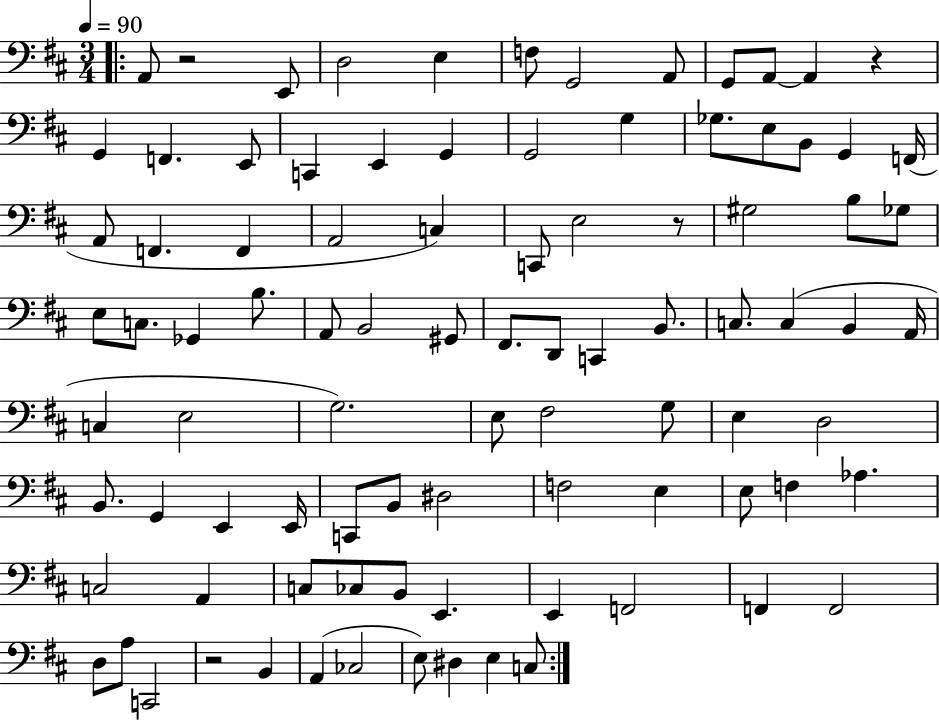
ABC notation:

X:1
T:
M:3/4
L:1/8
Q:1/4=90
K:D clef=bass
|: A,, z4 E,, | D,4 E,2 | =F, G,,4 A,, | G,, A,,- A,,2 z2 |
G,,2 =F,,3 E,, | =C,,2 E,,2 G,,2 | G,,4 G,2 | _G,3/2 E, B,, =G,,2 (=F,,/2 |
A,, =F,,3 =F,,2 | A,,4 =C,2) | =C,, E,4 z | ^G,4 B, _G, |
E, =C,3/2 _G,,2 B,3/2 | A,, B,,4 ^G,, | F,,3/2 D,, =C,,2 B,,3/2 | =C,3/2 (=C,2 B,,2 A,,/2 |
=C,2 E,4 | G,6) | E, F,4 G, | E,2 D,4 |
B,,3/2 G,,2 E,,2 E,,/2 | =C,, B,, ^D,4 | =F,4 E,2 | E, =F,2 _A,3 |
=C,4 A,,2 | =C, _C, B,, E,,3 | E,,2 =F,,4 | =F,,2 =F,,4 |
D, A, =C,,4 | z4 B,,2 | (A,,2 _C,4 | E,) ^D,2 E,2 =C, :|